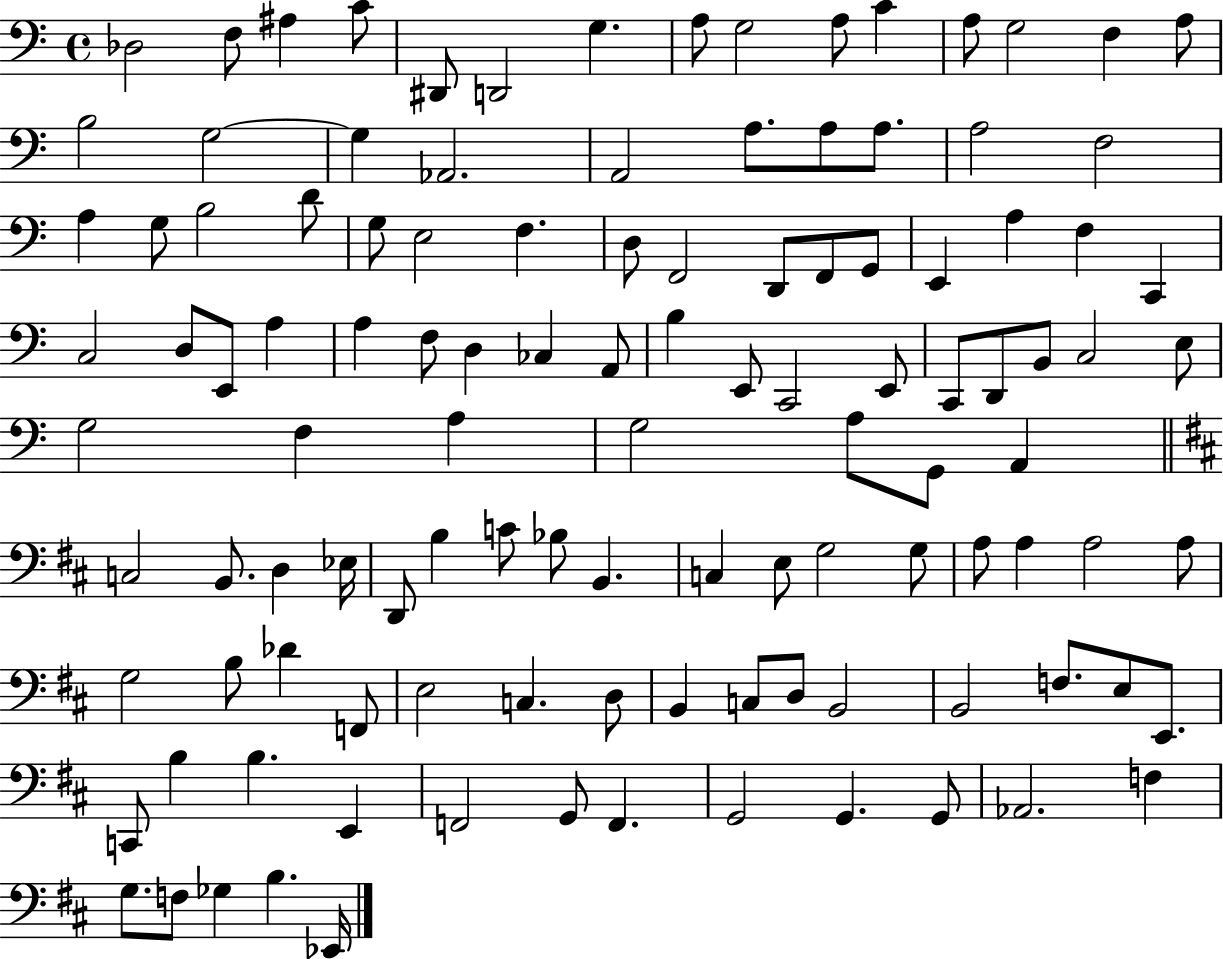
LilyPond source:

{
  \clef bass
  \time 4/4
  \defaultTimeSignature
  \key c \major
  des2 f8 ais4 c'8 | dis,8 d,2 g4. | a8 g2 a8 c'4 | a8 g2 f4 a8 | \break b2 g2~ | g4 aes,2. | a,2 a8. a8 a8. | a2 f2 | \break a4 g8 b2 d'8 | g8 e2 f4. | d8 f,2 d,8 f,8 g,8 | e,4 a4 f4 c,4 | \break c2 d8 e,8 a4 | a4 f8 d4 ces4 a,8 | b4 e,8 c,2 e,8 | c,8 d,8 b,8 c2 e8 | \break g2 f4 a4 | g2 a8 g,8 a,4 | \bar "||" \break \key d \major c2 b,8. d4 ees16 | d,8 b4 c'8 bes8 b,4. | c4 e8 g2 g8 | a8 a4 a2 a8 | \break g2 b8 des'4 f,8 | e2 c4. d8 | b,4 c8 d8 b,2 | b,2 f8. e8 e,8. | \break c,8 b4 b4. e,4 | f,2 g,8 f,4. | g,2 g,4. g,8 | aes,2. f4 | \break g8. f8 ges4 b4. ees,16 | \bar "|."
}